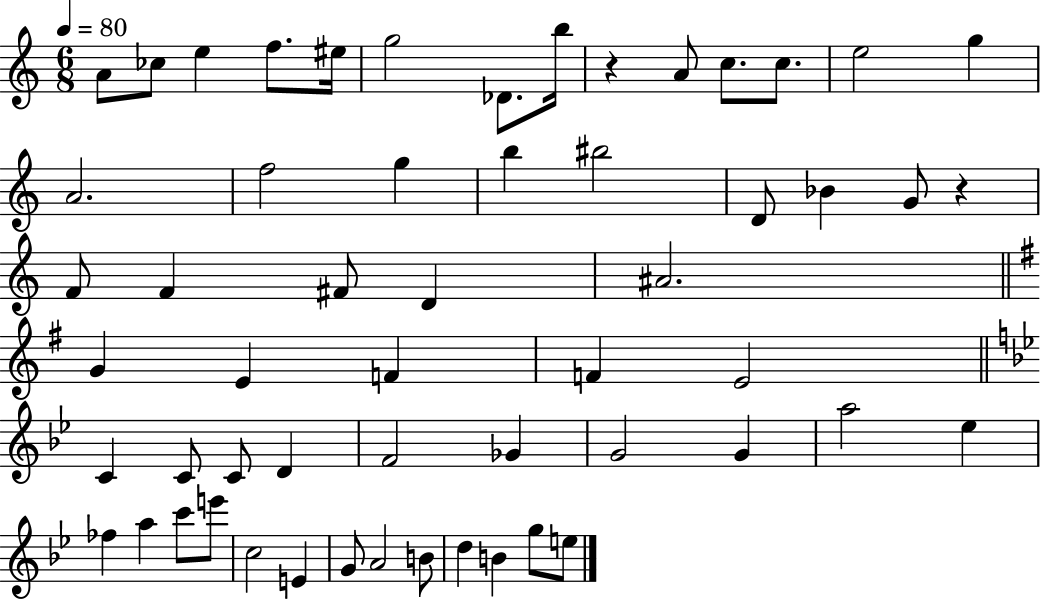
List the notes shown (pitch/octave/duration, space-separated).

A4/e Cb5/e E5/q F5/e. E#5/s G5/h Db4/e. B5/s R/q A4/e C5/e. C5/e. E5/h G5/q A4/h. F5/h G5/q B5/q B#5/h D4/e Bb4/q G4/e R/q F4/e F4/q F#4/e D4/q A#4/h. G4/q E4/q F4/q F4/q E4/h C4/q C4/e C4/e D4/q F4/h Gb4/q G4/h G4/q A5/h Eb5/q Fb5/q A5/q C6/e E6/e C5/h E4/q G4/e A4/h B4/e D5/q B4/q G5/e E5/e